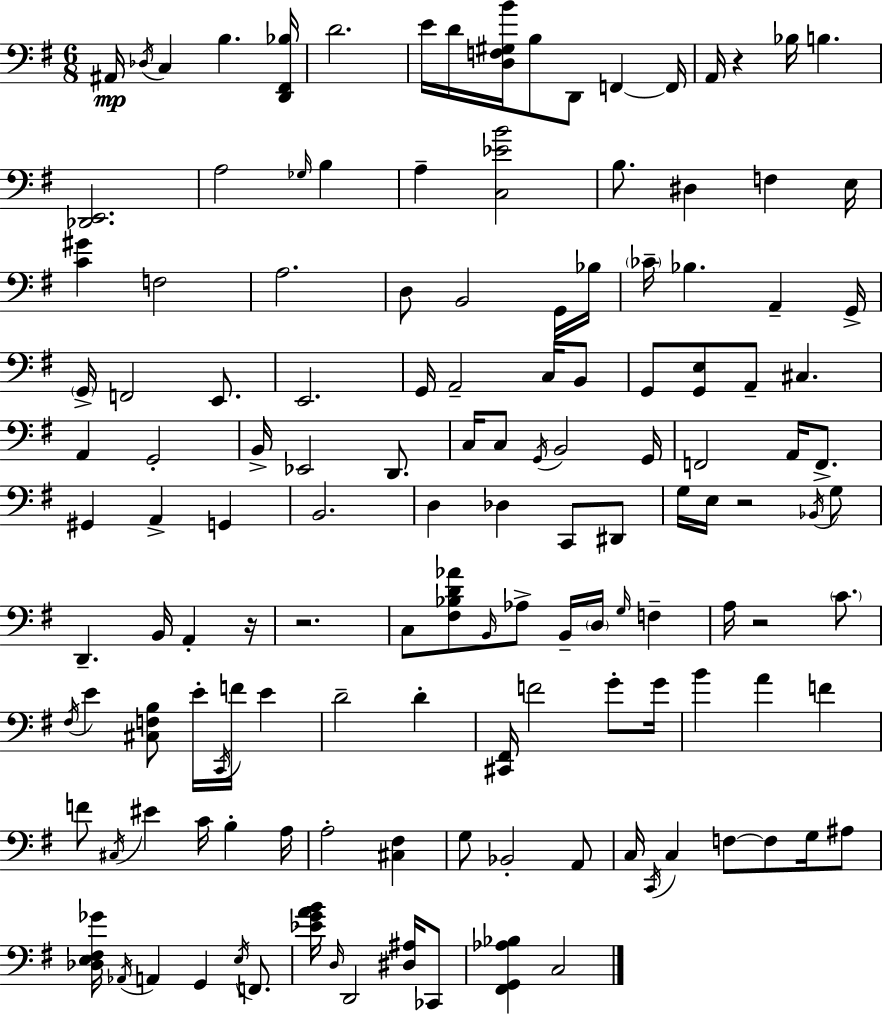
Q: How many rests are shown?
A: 5